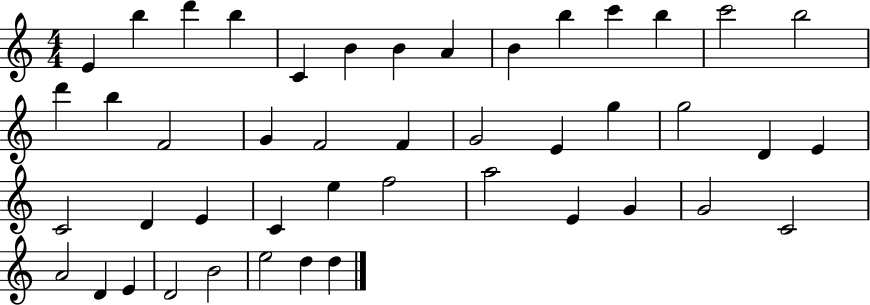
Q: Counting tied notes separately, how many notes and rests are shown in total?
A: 45